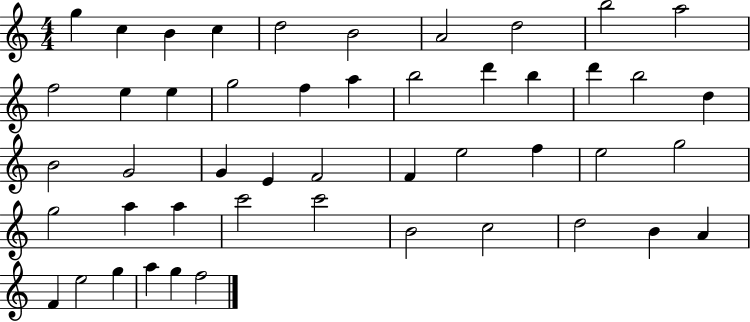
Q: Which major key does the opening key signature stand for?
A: C major